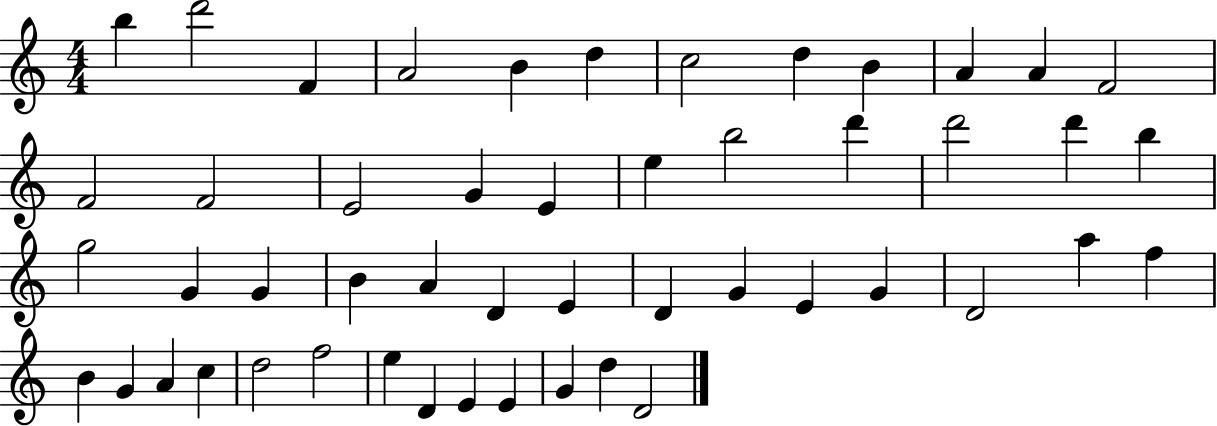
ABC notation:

X:1
T:
M:4/4
L:1/8
K:C
b2 d'4 F2 | A4 B2 d2 | c4 d2 B2 | A2 A2 F4 |
F4 F4 | E4 G2 E2 | e2 b4 d'2 | d'4 d'2 b2 |
g4 G2 G2 | B2 A2 D2 E2 | D2 G2 E2 G2 | D4 a2 f2 |
B2 G2 A2 c2 | d4 f4 | e2 D2 E2 E2 | G2 d2 D4 |]